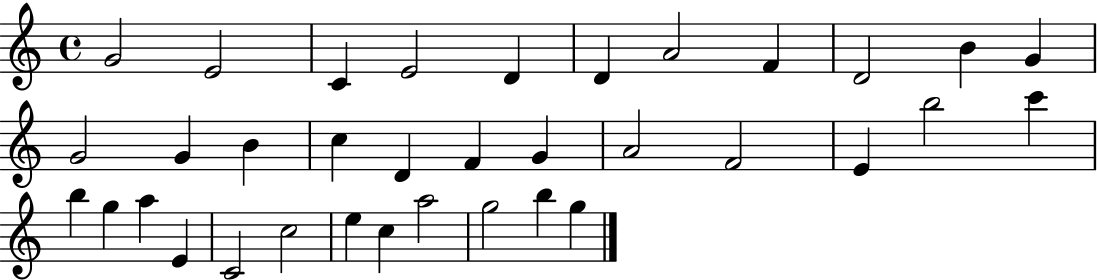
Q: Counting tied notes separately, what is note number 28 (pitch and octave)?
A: C4